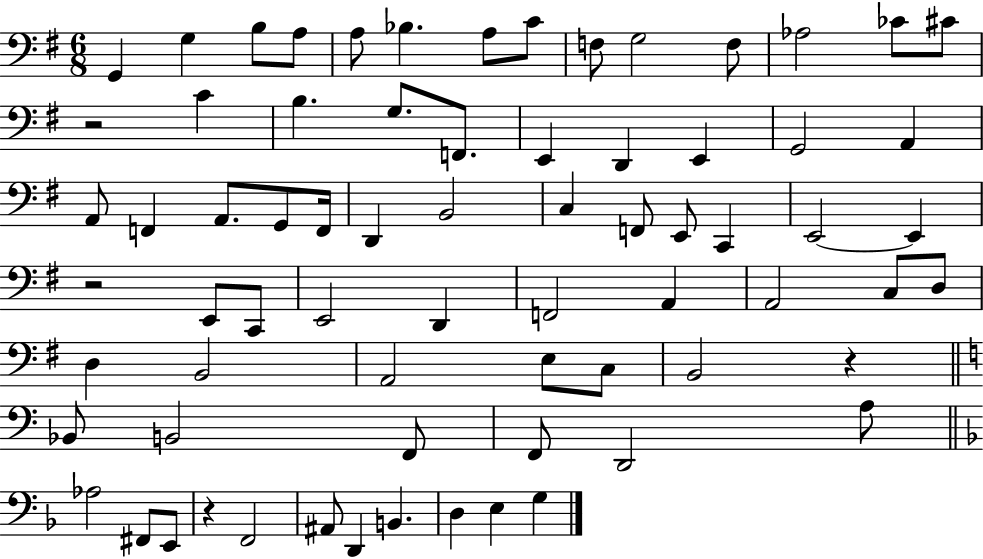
{
  \clef bass
  \numericTimeSignature
  \time 6/8
  \key g \major
  g,4 g4 b8 a8 | a8 bes4. a8 c'8 | f8 g2 f8 | aes2 ces'8 cis'8 | \break r2 c'4 | b4. g8. f,8. | e,4 d,4 e,4 | g,2 a,4 | \break a,8 f,4 a,8. g,8 f,16 | d,4 b,2 | c4 f,8 e,8 c,4 | e,2~ e,4 | \break r2 e,8 c,8 | e,2 d,4 | f,2 a,4 | a,2 c8 d8 | \break d4 b,2 | a,2 e8 c8 | b,2 r4 | \bar "||" \break \key c \major bes,8 b,2 f,8 | f,8 d,2 a8 | \bar "||" \break \key f \major aes2 fis,8 e,8 | r4 f,2 | ais,8 d,4 b,4. | d4 e4 g4 | \break \bar "|."
}